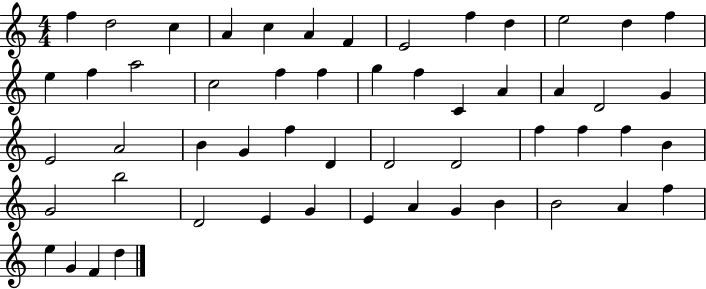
X:1
T:
M:4/4
L:1/8
K:C
f2 d4 c2 | A2 c2 A2 F2 | E4 f2 d2 | e4 d2 f2 |
e2 f2 a4 | c4 f2 f2 | g2 f2 C2 A2 | A2 D4 G2 |
E4 A4 | B2 G2 f2 D2 | D4 D4 | f2 f2 f2 B2 |
G4 b4 | D4 E2 G2 | E2 A2 G2 B2 | B4 A2 f2 |
e2 G2 F2 d2 |]